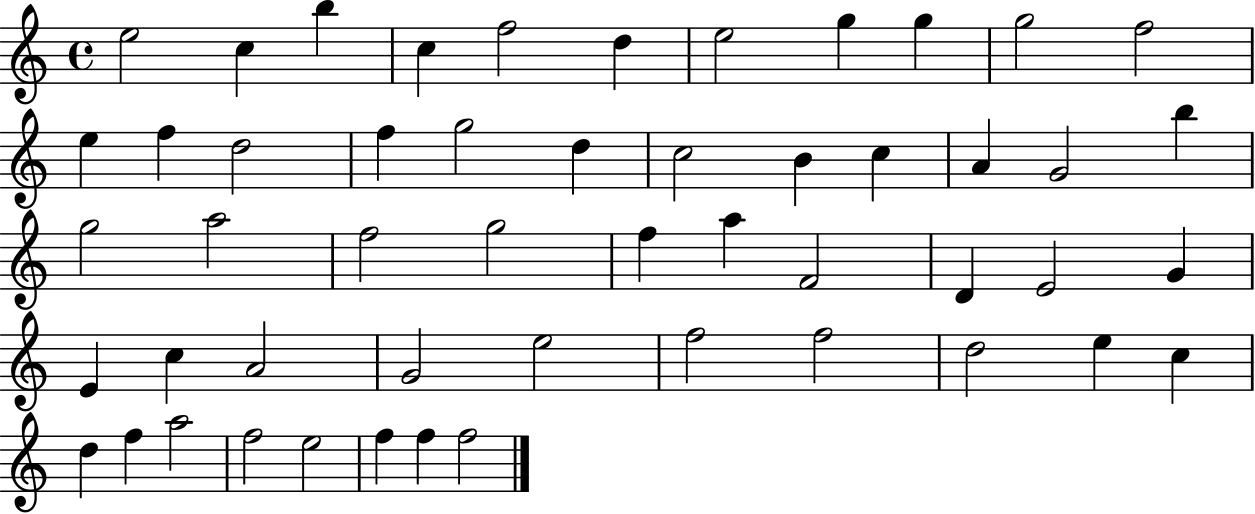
{
  \clef treble
  \time 4/4
  \defaultTimeSignature
  \key c \major
  e''2 c''4 b''4 | c''4 f''2 d''4 | e''2 g''4 g''4 | g''2 f''2 | \break e''4 f''4 d''2 | f''4 g''2 d''4 | c''2 b'4 c''4 | a'4 g'2 b''4 | \break g''2 a''2 | f''2 g''2 | f''4 a''4 f'2 | d'4 e'2 g'4 | \break e'4 c''4 a'2 | g'2 e''2 | f''2 f''2 | d''2 e''4 c''4 | \break d''4 f''4 a''2 | f''2 e''2 | f''4 f''4 f''2 | \bar "|."
}